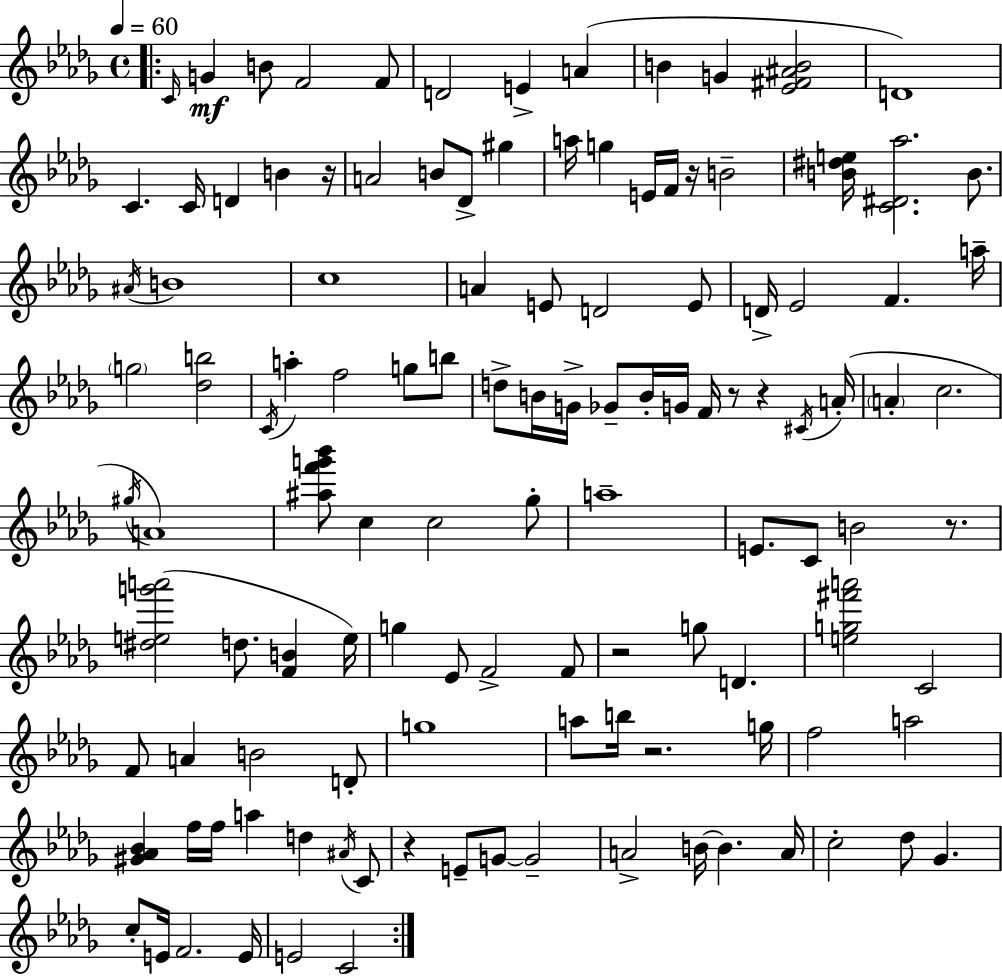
{
  \clef treble
  \time 4/4
  \defaultTimeSignature
  \key bes \minor
  \tempo 4 = 60
  \repeat volta 2 { \bar ".|:" \grace { c'16 }\mf g'4 b'8 f'2 f'8 | d'2 e'4-> a'4( | b'4 g'4 <ees' fis' ais' b'>2 | d'1) | \break c'4. c'16 d'4 b'4 r16 | a'2 b'8 des'8-> gis''4 | a''16 g''4 e'16 f'16 r16 b'2-- | <b' dis'' e''>16 <c' dis' aes''>2. b'8. | \break \acciaccatura { ais'16 } b'1 | c''1 | a'4 e'8 d'2 e'8 | d'16-> ees'2 f'4. a''16-- | \break \parenthesize g''2 <des'' b''>2 | \acciaccatura { c'16 } a''4-. f''2 g''8 b''8 | d''8-> b'16 g'16-> ges'8-- b'16-. g'16 f'16 r8 r4 \acciaccatura { cis'16 }( a'16-. | \parenthesize a'4-. c''2. | \break \acciaccatura { gis''16 } a'1) | <ais'' f''' g''' bes'''>8 c''4 c''2 ges''8-. | a''1-- | e'8. c'8 b'2 r8. | \break <dis'' e'' g''' a'''>2( d''8. <f' b'>4 e''16) | g''4 ees'8 f'2-> f'8 | r2 g''8 d'4. | <e'' g'' fis''' a'''>2 c'2 | \break f'8 a'4 b'2 d'8-. | g''1 | a''8 b''16 r2. g''16 | f''2 a''2 | \break <gis' aes' bes'>4 f''16 f''16 a''4 d''4 \acciaccatura { ais'16 } c'8 | r4 e'8-- g'8~ g'2-- | a'2-> b'16~ b'4. a'16 | c''2-. des''8 ges'4. | \break c''8-. e'16 f'2. e'16 | e'2 c'2 | }
}